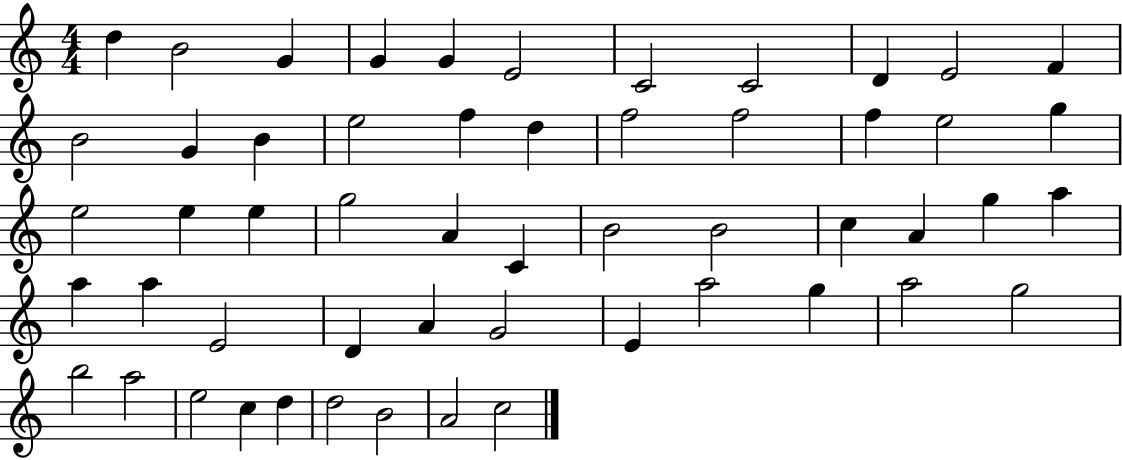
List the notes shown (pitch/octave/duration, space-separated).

D5/q B4/h G4/q G4/q G4/q E4/h C4/h C4/h D4/q E4/h F4/q B4/h G4/q B4/q E5/h F5/q D5/q F5/h F5/h F5/q E5/h G5/q E5/h E5/q E5/q G5/h A4/q C4/q B4/h B4/h C5/q A4/q G5/q A5/q A5/q A5/q E4/h D4/q A4/q G4/h E4/q A5/h G5/q A5/h G5/h B5/h A5/h E5/h C5/q D5/q D5/h B4/h A4/h C5/h